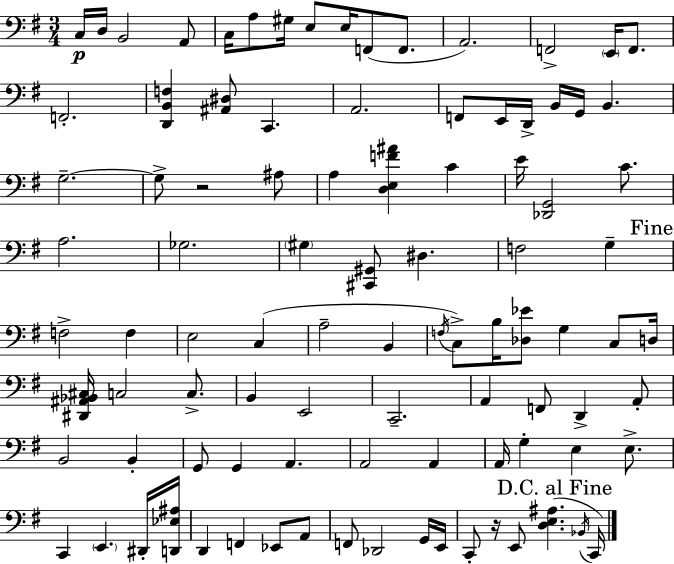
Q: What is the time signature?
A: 3/4